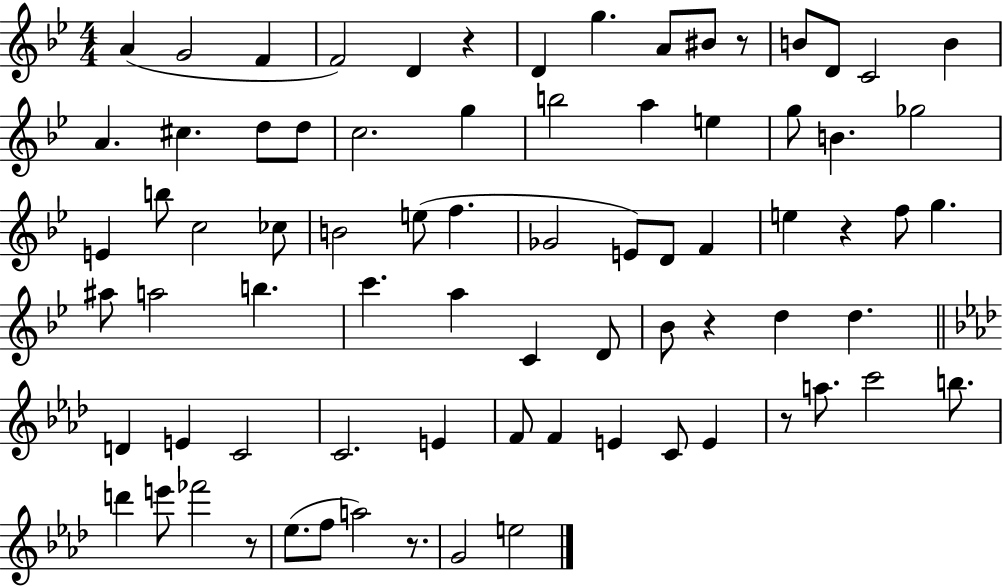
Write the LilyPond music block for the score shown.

{
  \clef treble
  \numericTimeSignature
  \time 4/4
  \key bes \major
  a'4( g'2 f'4 | f'2) d'4 r4 | d'4 g''4. a'8 bis'8 r8 | b'8 d'8 c'2 b'4 | \break a'4. cis''4. d''8 d''8 | c''2. g''4 | b''2 a''4 e''4 | g''8 b'4. ges''2 | \break e'4 b''8 c''2 ces''8 | b'2 e''8( f''4. | ges'2 e'8) d'8 f'4 | e''4 r4 f''8 g''4. | \break ais''8 a''2 b''4. | c'''4. a''4 c'4 d'8 | bes'8 r4 d''4 d''4. | \bar "||" \break \key f \minor d'4 e'4 c'2 | c'2. e'4 | f'8 f'4 e'4 c'8 e'4 | r8 a''8. c'''2 b''8. | \break d'''4 e'''8 fes'''2 r8 | ees''8.( f''8 a''2) r8. | g'2 e''2 | \bar "|."
}